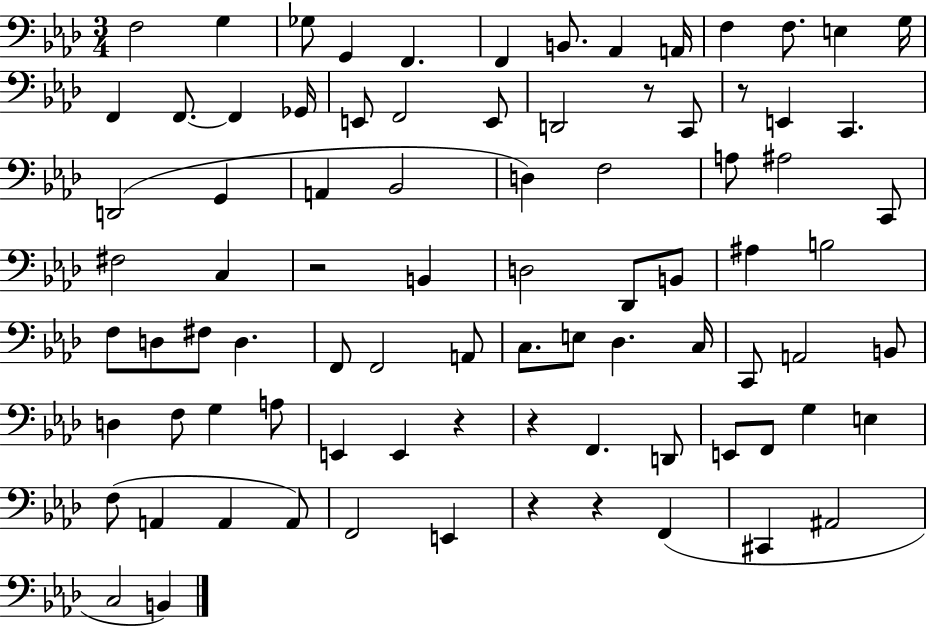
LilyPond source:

{
  \clef bass
  \numericTimeSignature
  \time 3/4
  \key aes \major
  f2 g4 | ges8 g,4 f,4. | f,4 b,8. aes,4 a,16 | f4 f8. e4 g16 | \break f,4 f,8.~ f,4 ges,16 | e,8 f,2 e,8 | d,2 r8 c,8 | r8 e,4 c,4. | \break d,2( g,4 | a,4 bes,2 | d4) f2 | a8 ais2 c,8 | \break fis2 c4 | r2 b,4 | d2 des,8 b,8 | ais4 b2 | \break f8 d8 fis8 d4. | f,8 f,2 a,8 | c8. e8 des4. c16 | c,8 a,2 b,8 | \break d4 f8 g4 a8 | e,4 e,4 r4 | r4 f,4. d,8 | e,8 f,8 g4 e4 | \break f8( a,4 a,4 a,8) | f,2 e,4 | r4 r4 f,4( | cis,4 ais,2 | \break c2 b,4) | \bar "|."
}